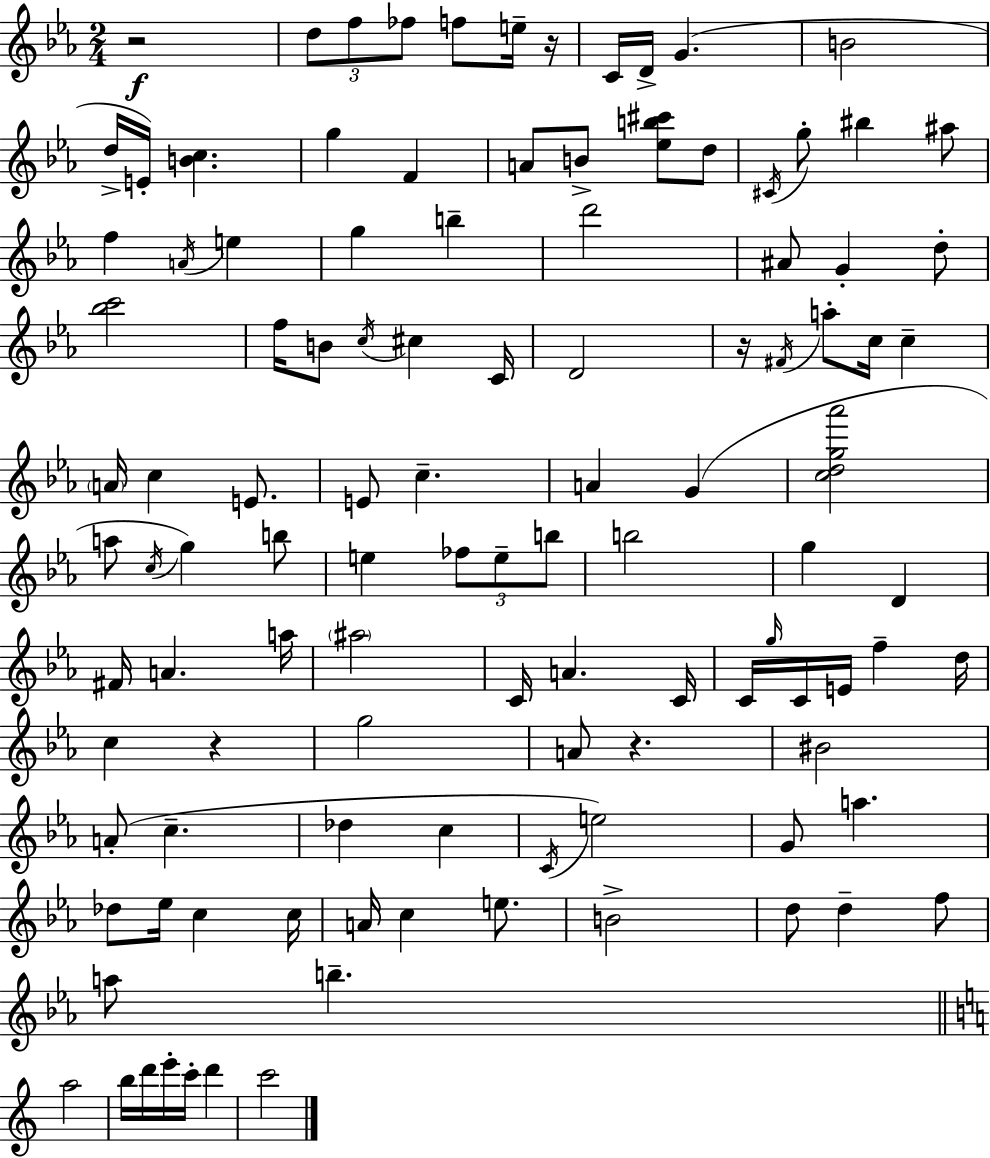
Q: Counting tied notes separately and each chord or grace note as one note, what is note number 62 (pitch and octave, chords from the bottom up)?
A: F#4